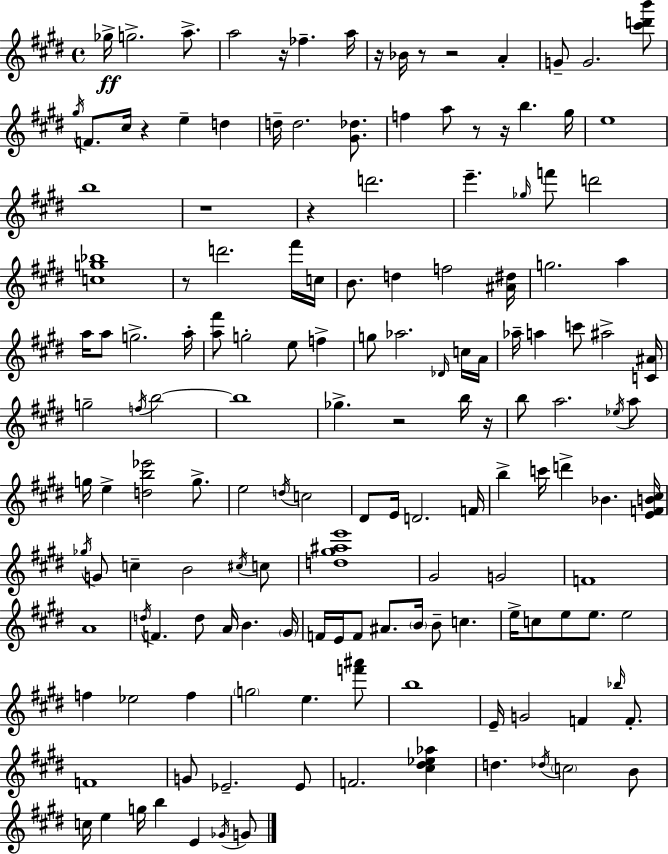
{
  \clef treble
  \time 4/4
  \defaultTimeSignature
  \key e \major
  ges''16->\ff g''2.-> a''8.-> | a''2 r16 fes''4.-- a''16 | r16 bes'16 r8 r2 a'4-. | g'8-- g'2. <cis''' d''' b'''>8 | \break \acciaccatura { gis''16 } f'8. cis''16 r4 e''4-- d''4 | d''16-- d''2. <gis' des''>8. | f''4 a''8 r8 r16 b''4. gis''16 | e''1 | \break b''1 | r1 | r4 d'''2. | e'''4.-- \grace { ges''16 } f'''8 d'''2 | \break <c'' g'' bes''>1 | r8 d'''2. fis'''16 c''16 | b'8. d''4 f''2 <ais' dis''>16 | g''2. a''4 | \break a''16 a''8 g''2.-> a''16-. | <a'' fis'''>8 g''2-. e''8 f''4-> | g''8 aes''2. \grace { des'16 } c''16 a'16 | aes''16-- a''4 c'''8 ais''2-> <c' ais'>16 | \break g''2-- \acciaccatura { f''16 } b''2~ | b''1 | ges''4.-> r2 b''16 r16 | b''8 a''2. \acciaccatura { ees''16 } a''8 | \break g''16 e''4-> <d'' b'' ees'''>2 g''8.-> | e''2 \acciaccatura { d''16 } c''2 | dis'8 e'16 d'2. f'16 | b''4-> c'''16 d'''4-> bes'4. <e' f' b' cis''>16 | \break \acciaccatura { ges''16 } g'8 c''4-- b'2 \acciaccatura { cis''16 } c''8 | <d'' gis'' ais'' e'''>1 | gis'2 g'2 | f'1 | \break a'1 | \acciaccatura { d''16 } f'4. d''8 a'16 b'4. \parenthesize gis'16 | f'16 e'16 f'8 ais'8. \parenthesize b'16 b'8-- c''4. | e''16-> c''8 e''8 e''8. e''2 | \break f''4 ees''2 f''4 | \parenthesize g''2 e''4. <f''' ais'''>8 | b''1 | e'16-- g'2 f'4 \grace { bes''16 } f'8.-. | \break f'1 | g'8 ees'2.-- ees'8 | f'2. <cis'' dis'' ees'' aes''>4 | d''4. \acciaccatura { des''16 } \parenthesize c''2 b'8 | \break c''16 e''4 g''16 b''4 e'4 \acciaccatura { ges'16 } g'8 | \bar "|."
}